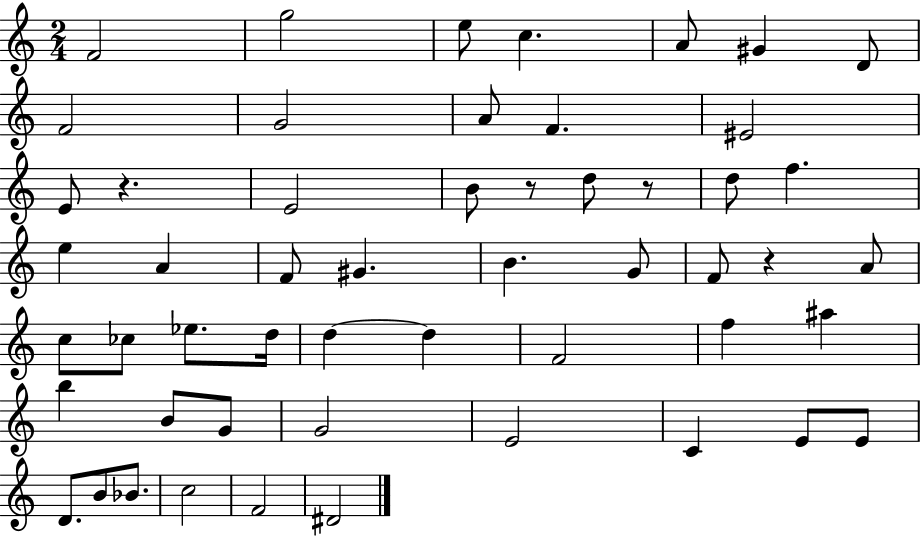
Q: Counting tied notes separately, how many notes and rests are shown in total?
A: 53